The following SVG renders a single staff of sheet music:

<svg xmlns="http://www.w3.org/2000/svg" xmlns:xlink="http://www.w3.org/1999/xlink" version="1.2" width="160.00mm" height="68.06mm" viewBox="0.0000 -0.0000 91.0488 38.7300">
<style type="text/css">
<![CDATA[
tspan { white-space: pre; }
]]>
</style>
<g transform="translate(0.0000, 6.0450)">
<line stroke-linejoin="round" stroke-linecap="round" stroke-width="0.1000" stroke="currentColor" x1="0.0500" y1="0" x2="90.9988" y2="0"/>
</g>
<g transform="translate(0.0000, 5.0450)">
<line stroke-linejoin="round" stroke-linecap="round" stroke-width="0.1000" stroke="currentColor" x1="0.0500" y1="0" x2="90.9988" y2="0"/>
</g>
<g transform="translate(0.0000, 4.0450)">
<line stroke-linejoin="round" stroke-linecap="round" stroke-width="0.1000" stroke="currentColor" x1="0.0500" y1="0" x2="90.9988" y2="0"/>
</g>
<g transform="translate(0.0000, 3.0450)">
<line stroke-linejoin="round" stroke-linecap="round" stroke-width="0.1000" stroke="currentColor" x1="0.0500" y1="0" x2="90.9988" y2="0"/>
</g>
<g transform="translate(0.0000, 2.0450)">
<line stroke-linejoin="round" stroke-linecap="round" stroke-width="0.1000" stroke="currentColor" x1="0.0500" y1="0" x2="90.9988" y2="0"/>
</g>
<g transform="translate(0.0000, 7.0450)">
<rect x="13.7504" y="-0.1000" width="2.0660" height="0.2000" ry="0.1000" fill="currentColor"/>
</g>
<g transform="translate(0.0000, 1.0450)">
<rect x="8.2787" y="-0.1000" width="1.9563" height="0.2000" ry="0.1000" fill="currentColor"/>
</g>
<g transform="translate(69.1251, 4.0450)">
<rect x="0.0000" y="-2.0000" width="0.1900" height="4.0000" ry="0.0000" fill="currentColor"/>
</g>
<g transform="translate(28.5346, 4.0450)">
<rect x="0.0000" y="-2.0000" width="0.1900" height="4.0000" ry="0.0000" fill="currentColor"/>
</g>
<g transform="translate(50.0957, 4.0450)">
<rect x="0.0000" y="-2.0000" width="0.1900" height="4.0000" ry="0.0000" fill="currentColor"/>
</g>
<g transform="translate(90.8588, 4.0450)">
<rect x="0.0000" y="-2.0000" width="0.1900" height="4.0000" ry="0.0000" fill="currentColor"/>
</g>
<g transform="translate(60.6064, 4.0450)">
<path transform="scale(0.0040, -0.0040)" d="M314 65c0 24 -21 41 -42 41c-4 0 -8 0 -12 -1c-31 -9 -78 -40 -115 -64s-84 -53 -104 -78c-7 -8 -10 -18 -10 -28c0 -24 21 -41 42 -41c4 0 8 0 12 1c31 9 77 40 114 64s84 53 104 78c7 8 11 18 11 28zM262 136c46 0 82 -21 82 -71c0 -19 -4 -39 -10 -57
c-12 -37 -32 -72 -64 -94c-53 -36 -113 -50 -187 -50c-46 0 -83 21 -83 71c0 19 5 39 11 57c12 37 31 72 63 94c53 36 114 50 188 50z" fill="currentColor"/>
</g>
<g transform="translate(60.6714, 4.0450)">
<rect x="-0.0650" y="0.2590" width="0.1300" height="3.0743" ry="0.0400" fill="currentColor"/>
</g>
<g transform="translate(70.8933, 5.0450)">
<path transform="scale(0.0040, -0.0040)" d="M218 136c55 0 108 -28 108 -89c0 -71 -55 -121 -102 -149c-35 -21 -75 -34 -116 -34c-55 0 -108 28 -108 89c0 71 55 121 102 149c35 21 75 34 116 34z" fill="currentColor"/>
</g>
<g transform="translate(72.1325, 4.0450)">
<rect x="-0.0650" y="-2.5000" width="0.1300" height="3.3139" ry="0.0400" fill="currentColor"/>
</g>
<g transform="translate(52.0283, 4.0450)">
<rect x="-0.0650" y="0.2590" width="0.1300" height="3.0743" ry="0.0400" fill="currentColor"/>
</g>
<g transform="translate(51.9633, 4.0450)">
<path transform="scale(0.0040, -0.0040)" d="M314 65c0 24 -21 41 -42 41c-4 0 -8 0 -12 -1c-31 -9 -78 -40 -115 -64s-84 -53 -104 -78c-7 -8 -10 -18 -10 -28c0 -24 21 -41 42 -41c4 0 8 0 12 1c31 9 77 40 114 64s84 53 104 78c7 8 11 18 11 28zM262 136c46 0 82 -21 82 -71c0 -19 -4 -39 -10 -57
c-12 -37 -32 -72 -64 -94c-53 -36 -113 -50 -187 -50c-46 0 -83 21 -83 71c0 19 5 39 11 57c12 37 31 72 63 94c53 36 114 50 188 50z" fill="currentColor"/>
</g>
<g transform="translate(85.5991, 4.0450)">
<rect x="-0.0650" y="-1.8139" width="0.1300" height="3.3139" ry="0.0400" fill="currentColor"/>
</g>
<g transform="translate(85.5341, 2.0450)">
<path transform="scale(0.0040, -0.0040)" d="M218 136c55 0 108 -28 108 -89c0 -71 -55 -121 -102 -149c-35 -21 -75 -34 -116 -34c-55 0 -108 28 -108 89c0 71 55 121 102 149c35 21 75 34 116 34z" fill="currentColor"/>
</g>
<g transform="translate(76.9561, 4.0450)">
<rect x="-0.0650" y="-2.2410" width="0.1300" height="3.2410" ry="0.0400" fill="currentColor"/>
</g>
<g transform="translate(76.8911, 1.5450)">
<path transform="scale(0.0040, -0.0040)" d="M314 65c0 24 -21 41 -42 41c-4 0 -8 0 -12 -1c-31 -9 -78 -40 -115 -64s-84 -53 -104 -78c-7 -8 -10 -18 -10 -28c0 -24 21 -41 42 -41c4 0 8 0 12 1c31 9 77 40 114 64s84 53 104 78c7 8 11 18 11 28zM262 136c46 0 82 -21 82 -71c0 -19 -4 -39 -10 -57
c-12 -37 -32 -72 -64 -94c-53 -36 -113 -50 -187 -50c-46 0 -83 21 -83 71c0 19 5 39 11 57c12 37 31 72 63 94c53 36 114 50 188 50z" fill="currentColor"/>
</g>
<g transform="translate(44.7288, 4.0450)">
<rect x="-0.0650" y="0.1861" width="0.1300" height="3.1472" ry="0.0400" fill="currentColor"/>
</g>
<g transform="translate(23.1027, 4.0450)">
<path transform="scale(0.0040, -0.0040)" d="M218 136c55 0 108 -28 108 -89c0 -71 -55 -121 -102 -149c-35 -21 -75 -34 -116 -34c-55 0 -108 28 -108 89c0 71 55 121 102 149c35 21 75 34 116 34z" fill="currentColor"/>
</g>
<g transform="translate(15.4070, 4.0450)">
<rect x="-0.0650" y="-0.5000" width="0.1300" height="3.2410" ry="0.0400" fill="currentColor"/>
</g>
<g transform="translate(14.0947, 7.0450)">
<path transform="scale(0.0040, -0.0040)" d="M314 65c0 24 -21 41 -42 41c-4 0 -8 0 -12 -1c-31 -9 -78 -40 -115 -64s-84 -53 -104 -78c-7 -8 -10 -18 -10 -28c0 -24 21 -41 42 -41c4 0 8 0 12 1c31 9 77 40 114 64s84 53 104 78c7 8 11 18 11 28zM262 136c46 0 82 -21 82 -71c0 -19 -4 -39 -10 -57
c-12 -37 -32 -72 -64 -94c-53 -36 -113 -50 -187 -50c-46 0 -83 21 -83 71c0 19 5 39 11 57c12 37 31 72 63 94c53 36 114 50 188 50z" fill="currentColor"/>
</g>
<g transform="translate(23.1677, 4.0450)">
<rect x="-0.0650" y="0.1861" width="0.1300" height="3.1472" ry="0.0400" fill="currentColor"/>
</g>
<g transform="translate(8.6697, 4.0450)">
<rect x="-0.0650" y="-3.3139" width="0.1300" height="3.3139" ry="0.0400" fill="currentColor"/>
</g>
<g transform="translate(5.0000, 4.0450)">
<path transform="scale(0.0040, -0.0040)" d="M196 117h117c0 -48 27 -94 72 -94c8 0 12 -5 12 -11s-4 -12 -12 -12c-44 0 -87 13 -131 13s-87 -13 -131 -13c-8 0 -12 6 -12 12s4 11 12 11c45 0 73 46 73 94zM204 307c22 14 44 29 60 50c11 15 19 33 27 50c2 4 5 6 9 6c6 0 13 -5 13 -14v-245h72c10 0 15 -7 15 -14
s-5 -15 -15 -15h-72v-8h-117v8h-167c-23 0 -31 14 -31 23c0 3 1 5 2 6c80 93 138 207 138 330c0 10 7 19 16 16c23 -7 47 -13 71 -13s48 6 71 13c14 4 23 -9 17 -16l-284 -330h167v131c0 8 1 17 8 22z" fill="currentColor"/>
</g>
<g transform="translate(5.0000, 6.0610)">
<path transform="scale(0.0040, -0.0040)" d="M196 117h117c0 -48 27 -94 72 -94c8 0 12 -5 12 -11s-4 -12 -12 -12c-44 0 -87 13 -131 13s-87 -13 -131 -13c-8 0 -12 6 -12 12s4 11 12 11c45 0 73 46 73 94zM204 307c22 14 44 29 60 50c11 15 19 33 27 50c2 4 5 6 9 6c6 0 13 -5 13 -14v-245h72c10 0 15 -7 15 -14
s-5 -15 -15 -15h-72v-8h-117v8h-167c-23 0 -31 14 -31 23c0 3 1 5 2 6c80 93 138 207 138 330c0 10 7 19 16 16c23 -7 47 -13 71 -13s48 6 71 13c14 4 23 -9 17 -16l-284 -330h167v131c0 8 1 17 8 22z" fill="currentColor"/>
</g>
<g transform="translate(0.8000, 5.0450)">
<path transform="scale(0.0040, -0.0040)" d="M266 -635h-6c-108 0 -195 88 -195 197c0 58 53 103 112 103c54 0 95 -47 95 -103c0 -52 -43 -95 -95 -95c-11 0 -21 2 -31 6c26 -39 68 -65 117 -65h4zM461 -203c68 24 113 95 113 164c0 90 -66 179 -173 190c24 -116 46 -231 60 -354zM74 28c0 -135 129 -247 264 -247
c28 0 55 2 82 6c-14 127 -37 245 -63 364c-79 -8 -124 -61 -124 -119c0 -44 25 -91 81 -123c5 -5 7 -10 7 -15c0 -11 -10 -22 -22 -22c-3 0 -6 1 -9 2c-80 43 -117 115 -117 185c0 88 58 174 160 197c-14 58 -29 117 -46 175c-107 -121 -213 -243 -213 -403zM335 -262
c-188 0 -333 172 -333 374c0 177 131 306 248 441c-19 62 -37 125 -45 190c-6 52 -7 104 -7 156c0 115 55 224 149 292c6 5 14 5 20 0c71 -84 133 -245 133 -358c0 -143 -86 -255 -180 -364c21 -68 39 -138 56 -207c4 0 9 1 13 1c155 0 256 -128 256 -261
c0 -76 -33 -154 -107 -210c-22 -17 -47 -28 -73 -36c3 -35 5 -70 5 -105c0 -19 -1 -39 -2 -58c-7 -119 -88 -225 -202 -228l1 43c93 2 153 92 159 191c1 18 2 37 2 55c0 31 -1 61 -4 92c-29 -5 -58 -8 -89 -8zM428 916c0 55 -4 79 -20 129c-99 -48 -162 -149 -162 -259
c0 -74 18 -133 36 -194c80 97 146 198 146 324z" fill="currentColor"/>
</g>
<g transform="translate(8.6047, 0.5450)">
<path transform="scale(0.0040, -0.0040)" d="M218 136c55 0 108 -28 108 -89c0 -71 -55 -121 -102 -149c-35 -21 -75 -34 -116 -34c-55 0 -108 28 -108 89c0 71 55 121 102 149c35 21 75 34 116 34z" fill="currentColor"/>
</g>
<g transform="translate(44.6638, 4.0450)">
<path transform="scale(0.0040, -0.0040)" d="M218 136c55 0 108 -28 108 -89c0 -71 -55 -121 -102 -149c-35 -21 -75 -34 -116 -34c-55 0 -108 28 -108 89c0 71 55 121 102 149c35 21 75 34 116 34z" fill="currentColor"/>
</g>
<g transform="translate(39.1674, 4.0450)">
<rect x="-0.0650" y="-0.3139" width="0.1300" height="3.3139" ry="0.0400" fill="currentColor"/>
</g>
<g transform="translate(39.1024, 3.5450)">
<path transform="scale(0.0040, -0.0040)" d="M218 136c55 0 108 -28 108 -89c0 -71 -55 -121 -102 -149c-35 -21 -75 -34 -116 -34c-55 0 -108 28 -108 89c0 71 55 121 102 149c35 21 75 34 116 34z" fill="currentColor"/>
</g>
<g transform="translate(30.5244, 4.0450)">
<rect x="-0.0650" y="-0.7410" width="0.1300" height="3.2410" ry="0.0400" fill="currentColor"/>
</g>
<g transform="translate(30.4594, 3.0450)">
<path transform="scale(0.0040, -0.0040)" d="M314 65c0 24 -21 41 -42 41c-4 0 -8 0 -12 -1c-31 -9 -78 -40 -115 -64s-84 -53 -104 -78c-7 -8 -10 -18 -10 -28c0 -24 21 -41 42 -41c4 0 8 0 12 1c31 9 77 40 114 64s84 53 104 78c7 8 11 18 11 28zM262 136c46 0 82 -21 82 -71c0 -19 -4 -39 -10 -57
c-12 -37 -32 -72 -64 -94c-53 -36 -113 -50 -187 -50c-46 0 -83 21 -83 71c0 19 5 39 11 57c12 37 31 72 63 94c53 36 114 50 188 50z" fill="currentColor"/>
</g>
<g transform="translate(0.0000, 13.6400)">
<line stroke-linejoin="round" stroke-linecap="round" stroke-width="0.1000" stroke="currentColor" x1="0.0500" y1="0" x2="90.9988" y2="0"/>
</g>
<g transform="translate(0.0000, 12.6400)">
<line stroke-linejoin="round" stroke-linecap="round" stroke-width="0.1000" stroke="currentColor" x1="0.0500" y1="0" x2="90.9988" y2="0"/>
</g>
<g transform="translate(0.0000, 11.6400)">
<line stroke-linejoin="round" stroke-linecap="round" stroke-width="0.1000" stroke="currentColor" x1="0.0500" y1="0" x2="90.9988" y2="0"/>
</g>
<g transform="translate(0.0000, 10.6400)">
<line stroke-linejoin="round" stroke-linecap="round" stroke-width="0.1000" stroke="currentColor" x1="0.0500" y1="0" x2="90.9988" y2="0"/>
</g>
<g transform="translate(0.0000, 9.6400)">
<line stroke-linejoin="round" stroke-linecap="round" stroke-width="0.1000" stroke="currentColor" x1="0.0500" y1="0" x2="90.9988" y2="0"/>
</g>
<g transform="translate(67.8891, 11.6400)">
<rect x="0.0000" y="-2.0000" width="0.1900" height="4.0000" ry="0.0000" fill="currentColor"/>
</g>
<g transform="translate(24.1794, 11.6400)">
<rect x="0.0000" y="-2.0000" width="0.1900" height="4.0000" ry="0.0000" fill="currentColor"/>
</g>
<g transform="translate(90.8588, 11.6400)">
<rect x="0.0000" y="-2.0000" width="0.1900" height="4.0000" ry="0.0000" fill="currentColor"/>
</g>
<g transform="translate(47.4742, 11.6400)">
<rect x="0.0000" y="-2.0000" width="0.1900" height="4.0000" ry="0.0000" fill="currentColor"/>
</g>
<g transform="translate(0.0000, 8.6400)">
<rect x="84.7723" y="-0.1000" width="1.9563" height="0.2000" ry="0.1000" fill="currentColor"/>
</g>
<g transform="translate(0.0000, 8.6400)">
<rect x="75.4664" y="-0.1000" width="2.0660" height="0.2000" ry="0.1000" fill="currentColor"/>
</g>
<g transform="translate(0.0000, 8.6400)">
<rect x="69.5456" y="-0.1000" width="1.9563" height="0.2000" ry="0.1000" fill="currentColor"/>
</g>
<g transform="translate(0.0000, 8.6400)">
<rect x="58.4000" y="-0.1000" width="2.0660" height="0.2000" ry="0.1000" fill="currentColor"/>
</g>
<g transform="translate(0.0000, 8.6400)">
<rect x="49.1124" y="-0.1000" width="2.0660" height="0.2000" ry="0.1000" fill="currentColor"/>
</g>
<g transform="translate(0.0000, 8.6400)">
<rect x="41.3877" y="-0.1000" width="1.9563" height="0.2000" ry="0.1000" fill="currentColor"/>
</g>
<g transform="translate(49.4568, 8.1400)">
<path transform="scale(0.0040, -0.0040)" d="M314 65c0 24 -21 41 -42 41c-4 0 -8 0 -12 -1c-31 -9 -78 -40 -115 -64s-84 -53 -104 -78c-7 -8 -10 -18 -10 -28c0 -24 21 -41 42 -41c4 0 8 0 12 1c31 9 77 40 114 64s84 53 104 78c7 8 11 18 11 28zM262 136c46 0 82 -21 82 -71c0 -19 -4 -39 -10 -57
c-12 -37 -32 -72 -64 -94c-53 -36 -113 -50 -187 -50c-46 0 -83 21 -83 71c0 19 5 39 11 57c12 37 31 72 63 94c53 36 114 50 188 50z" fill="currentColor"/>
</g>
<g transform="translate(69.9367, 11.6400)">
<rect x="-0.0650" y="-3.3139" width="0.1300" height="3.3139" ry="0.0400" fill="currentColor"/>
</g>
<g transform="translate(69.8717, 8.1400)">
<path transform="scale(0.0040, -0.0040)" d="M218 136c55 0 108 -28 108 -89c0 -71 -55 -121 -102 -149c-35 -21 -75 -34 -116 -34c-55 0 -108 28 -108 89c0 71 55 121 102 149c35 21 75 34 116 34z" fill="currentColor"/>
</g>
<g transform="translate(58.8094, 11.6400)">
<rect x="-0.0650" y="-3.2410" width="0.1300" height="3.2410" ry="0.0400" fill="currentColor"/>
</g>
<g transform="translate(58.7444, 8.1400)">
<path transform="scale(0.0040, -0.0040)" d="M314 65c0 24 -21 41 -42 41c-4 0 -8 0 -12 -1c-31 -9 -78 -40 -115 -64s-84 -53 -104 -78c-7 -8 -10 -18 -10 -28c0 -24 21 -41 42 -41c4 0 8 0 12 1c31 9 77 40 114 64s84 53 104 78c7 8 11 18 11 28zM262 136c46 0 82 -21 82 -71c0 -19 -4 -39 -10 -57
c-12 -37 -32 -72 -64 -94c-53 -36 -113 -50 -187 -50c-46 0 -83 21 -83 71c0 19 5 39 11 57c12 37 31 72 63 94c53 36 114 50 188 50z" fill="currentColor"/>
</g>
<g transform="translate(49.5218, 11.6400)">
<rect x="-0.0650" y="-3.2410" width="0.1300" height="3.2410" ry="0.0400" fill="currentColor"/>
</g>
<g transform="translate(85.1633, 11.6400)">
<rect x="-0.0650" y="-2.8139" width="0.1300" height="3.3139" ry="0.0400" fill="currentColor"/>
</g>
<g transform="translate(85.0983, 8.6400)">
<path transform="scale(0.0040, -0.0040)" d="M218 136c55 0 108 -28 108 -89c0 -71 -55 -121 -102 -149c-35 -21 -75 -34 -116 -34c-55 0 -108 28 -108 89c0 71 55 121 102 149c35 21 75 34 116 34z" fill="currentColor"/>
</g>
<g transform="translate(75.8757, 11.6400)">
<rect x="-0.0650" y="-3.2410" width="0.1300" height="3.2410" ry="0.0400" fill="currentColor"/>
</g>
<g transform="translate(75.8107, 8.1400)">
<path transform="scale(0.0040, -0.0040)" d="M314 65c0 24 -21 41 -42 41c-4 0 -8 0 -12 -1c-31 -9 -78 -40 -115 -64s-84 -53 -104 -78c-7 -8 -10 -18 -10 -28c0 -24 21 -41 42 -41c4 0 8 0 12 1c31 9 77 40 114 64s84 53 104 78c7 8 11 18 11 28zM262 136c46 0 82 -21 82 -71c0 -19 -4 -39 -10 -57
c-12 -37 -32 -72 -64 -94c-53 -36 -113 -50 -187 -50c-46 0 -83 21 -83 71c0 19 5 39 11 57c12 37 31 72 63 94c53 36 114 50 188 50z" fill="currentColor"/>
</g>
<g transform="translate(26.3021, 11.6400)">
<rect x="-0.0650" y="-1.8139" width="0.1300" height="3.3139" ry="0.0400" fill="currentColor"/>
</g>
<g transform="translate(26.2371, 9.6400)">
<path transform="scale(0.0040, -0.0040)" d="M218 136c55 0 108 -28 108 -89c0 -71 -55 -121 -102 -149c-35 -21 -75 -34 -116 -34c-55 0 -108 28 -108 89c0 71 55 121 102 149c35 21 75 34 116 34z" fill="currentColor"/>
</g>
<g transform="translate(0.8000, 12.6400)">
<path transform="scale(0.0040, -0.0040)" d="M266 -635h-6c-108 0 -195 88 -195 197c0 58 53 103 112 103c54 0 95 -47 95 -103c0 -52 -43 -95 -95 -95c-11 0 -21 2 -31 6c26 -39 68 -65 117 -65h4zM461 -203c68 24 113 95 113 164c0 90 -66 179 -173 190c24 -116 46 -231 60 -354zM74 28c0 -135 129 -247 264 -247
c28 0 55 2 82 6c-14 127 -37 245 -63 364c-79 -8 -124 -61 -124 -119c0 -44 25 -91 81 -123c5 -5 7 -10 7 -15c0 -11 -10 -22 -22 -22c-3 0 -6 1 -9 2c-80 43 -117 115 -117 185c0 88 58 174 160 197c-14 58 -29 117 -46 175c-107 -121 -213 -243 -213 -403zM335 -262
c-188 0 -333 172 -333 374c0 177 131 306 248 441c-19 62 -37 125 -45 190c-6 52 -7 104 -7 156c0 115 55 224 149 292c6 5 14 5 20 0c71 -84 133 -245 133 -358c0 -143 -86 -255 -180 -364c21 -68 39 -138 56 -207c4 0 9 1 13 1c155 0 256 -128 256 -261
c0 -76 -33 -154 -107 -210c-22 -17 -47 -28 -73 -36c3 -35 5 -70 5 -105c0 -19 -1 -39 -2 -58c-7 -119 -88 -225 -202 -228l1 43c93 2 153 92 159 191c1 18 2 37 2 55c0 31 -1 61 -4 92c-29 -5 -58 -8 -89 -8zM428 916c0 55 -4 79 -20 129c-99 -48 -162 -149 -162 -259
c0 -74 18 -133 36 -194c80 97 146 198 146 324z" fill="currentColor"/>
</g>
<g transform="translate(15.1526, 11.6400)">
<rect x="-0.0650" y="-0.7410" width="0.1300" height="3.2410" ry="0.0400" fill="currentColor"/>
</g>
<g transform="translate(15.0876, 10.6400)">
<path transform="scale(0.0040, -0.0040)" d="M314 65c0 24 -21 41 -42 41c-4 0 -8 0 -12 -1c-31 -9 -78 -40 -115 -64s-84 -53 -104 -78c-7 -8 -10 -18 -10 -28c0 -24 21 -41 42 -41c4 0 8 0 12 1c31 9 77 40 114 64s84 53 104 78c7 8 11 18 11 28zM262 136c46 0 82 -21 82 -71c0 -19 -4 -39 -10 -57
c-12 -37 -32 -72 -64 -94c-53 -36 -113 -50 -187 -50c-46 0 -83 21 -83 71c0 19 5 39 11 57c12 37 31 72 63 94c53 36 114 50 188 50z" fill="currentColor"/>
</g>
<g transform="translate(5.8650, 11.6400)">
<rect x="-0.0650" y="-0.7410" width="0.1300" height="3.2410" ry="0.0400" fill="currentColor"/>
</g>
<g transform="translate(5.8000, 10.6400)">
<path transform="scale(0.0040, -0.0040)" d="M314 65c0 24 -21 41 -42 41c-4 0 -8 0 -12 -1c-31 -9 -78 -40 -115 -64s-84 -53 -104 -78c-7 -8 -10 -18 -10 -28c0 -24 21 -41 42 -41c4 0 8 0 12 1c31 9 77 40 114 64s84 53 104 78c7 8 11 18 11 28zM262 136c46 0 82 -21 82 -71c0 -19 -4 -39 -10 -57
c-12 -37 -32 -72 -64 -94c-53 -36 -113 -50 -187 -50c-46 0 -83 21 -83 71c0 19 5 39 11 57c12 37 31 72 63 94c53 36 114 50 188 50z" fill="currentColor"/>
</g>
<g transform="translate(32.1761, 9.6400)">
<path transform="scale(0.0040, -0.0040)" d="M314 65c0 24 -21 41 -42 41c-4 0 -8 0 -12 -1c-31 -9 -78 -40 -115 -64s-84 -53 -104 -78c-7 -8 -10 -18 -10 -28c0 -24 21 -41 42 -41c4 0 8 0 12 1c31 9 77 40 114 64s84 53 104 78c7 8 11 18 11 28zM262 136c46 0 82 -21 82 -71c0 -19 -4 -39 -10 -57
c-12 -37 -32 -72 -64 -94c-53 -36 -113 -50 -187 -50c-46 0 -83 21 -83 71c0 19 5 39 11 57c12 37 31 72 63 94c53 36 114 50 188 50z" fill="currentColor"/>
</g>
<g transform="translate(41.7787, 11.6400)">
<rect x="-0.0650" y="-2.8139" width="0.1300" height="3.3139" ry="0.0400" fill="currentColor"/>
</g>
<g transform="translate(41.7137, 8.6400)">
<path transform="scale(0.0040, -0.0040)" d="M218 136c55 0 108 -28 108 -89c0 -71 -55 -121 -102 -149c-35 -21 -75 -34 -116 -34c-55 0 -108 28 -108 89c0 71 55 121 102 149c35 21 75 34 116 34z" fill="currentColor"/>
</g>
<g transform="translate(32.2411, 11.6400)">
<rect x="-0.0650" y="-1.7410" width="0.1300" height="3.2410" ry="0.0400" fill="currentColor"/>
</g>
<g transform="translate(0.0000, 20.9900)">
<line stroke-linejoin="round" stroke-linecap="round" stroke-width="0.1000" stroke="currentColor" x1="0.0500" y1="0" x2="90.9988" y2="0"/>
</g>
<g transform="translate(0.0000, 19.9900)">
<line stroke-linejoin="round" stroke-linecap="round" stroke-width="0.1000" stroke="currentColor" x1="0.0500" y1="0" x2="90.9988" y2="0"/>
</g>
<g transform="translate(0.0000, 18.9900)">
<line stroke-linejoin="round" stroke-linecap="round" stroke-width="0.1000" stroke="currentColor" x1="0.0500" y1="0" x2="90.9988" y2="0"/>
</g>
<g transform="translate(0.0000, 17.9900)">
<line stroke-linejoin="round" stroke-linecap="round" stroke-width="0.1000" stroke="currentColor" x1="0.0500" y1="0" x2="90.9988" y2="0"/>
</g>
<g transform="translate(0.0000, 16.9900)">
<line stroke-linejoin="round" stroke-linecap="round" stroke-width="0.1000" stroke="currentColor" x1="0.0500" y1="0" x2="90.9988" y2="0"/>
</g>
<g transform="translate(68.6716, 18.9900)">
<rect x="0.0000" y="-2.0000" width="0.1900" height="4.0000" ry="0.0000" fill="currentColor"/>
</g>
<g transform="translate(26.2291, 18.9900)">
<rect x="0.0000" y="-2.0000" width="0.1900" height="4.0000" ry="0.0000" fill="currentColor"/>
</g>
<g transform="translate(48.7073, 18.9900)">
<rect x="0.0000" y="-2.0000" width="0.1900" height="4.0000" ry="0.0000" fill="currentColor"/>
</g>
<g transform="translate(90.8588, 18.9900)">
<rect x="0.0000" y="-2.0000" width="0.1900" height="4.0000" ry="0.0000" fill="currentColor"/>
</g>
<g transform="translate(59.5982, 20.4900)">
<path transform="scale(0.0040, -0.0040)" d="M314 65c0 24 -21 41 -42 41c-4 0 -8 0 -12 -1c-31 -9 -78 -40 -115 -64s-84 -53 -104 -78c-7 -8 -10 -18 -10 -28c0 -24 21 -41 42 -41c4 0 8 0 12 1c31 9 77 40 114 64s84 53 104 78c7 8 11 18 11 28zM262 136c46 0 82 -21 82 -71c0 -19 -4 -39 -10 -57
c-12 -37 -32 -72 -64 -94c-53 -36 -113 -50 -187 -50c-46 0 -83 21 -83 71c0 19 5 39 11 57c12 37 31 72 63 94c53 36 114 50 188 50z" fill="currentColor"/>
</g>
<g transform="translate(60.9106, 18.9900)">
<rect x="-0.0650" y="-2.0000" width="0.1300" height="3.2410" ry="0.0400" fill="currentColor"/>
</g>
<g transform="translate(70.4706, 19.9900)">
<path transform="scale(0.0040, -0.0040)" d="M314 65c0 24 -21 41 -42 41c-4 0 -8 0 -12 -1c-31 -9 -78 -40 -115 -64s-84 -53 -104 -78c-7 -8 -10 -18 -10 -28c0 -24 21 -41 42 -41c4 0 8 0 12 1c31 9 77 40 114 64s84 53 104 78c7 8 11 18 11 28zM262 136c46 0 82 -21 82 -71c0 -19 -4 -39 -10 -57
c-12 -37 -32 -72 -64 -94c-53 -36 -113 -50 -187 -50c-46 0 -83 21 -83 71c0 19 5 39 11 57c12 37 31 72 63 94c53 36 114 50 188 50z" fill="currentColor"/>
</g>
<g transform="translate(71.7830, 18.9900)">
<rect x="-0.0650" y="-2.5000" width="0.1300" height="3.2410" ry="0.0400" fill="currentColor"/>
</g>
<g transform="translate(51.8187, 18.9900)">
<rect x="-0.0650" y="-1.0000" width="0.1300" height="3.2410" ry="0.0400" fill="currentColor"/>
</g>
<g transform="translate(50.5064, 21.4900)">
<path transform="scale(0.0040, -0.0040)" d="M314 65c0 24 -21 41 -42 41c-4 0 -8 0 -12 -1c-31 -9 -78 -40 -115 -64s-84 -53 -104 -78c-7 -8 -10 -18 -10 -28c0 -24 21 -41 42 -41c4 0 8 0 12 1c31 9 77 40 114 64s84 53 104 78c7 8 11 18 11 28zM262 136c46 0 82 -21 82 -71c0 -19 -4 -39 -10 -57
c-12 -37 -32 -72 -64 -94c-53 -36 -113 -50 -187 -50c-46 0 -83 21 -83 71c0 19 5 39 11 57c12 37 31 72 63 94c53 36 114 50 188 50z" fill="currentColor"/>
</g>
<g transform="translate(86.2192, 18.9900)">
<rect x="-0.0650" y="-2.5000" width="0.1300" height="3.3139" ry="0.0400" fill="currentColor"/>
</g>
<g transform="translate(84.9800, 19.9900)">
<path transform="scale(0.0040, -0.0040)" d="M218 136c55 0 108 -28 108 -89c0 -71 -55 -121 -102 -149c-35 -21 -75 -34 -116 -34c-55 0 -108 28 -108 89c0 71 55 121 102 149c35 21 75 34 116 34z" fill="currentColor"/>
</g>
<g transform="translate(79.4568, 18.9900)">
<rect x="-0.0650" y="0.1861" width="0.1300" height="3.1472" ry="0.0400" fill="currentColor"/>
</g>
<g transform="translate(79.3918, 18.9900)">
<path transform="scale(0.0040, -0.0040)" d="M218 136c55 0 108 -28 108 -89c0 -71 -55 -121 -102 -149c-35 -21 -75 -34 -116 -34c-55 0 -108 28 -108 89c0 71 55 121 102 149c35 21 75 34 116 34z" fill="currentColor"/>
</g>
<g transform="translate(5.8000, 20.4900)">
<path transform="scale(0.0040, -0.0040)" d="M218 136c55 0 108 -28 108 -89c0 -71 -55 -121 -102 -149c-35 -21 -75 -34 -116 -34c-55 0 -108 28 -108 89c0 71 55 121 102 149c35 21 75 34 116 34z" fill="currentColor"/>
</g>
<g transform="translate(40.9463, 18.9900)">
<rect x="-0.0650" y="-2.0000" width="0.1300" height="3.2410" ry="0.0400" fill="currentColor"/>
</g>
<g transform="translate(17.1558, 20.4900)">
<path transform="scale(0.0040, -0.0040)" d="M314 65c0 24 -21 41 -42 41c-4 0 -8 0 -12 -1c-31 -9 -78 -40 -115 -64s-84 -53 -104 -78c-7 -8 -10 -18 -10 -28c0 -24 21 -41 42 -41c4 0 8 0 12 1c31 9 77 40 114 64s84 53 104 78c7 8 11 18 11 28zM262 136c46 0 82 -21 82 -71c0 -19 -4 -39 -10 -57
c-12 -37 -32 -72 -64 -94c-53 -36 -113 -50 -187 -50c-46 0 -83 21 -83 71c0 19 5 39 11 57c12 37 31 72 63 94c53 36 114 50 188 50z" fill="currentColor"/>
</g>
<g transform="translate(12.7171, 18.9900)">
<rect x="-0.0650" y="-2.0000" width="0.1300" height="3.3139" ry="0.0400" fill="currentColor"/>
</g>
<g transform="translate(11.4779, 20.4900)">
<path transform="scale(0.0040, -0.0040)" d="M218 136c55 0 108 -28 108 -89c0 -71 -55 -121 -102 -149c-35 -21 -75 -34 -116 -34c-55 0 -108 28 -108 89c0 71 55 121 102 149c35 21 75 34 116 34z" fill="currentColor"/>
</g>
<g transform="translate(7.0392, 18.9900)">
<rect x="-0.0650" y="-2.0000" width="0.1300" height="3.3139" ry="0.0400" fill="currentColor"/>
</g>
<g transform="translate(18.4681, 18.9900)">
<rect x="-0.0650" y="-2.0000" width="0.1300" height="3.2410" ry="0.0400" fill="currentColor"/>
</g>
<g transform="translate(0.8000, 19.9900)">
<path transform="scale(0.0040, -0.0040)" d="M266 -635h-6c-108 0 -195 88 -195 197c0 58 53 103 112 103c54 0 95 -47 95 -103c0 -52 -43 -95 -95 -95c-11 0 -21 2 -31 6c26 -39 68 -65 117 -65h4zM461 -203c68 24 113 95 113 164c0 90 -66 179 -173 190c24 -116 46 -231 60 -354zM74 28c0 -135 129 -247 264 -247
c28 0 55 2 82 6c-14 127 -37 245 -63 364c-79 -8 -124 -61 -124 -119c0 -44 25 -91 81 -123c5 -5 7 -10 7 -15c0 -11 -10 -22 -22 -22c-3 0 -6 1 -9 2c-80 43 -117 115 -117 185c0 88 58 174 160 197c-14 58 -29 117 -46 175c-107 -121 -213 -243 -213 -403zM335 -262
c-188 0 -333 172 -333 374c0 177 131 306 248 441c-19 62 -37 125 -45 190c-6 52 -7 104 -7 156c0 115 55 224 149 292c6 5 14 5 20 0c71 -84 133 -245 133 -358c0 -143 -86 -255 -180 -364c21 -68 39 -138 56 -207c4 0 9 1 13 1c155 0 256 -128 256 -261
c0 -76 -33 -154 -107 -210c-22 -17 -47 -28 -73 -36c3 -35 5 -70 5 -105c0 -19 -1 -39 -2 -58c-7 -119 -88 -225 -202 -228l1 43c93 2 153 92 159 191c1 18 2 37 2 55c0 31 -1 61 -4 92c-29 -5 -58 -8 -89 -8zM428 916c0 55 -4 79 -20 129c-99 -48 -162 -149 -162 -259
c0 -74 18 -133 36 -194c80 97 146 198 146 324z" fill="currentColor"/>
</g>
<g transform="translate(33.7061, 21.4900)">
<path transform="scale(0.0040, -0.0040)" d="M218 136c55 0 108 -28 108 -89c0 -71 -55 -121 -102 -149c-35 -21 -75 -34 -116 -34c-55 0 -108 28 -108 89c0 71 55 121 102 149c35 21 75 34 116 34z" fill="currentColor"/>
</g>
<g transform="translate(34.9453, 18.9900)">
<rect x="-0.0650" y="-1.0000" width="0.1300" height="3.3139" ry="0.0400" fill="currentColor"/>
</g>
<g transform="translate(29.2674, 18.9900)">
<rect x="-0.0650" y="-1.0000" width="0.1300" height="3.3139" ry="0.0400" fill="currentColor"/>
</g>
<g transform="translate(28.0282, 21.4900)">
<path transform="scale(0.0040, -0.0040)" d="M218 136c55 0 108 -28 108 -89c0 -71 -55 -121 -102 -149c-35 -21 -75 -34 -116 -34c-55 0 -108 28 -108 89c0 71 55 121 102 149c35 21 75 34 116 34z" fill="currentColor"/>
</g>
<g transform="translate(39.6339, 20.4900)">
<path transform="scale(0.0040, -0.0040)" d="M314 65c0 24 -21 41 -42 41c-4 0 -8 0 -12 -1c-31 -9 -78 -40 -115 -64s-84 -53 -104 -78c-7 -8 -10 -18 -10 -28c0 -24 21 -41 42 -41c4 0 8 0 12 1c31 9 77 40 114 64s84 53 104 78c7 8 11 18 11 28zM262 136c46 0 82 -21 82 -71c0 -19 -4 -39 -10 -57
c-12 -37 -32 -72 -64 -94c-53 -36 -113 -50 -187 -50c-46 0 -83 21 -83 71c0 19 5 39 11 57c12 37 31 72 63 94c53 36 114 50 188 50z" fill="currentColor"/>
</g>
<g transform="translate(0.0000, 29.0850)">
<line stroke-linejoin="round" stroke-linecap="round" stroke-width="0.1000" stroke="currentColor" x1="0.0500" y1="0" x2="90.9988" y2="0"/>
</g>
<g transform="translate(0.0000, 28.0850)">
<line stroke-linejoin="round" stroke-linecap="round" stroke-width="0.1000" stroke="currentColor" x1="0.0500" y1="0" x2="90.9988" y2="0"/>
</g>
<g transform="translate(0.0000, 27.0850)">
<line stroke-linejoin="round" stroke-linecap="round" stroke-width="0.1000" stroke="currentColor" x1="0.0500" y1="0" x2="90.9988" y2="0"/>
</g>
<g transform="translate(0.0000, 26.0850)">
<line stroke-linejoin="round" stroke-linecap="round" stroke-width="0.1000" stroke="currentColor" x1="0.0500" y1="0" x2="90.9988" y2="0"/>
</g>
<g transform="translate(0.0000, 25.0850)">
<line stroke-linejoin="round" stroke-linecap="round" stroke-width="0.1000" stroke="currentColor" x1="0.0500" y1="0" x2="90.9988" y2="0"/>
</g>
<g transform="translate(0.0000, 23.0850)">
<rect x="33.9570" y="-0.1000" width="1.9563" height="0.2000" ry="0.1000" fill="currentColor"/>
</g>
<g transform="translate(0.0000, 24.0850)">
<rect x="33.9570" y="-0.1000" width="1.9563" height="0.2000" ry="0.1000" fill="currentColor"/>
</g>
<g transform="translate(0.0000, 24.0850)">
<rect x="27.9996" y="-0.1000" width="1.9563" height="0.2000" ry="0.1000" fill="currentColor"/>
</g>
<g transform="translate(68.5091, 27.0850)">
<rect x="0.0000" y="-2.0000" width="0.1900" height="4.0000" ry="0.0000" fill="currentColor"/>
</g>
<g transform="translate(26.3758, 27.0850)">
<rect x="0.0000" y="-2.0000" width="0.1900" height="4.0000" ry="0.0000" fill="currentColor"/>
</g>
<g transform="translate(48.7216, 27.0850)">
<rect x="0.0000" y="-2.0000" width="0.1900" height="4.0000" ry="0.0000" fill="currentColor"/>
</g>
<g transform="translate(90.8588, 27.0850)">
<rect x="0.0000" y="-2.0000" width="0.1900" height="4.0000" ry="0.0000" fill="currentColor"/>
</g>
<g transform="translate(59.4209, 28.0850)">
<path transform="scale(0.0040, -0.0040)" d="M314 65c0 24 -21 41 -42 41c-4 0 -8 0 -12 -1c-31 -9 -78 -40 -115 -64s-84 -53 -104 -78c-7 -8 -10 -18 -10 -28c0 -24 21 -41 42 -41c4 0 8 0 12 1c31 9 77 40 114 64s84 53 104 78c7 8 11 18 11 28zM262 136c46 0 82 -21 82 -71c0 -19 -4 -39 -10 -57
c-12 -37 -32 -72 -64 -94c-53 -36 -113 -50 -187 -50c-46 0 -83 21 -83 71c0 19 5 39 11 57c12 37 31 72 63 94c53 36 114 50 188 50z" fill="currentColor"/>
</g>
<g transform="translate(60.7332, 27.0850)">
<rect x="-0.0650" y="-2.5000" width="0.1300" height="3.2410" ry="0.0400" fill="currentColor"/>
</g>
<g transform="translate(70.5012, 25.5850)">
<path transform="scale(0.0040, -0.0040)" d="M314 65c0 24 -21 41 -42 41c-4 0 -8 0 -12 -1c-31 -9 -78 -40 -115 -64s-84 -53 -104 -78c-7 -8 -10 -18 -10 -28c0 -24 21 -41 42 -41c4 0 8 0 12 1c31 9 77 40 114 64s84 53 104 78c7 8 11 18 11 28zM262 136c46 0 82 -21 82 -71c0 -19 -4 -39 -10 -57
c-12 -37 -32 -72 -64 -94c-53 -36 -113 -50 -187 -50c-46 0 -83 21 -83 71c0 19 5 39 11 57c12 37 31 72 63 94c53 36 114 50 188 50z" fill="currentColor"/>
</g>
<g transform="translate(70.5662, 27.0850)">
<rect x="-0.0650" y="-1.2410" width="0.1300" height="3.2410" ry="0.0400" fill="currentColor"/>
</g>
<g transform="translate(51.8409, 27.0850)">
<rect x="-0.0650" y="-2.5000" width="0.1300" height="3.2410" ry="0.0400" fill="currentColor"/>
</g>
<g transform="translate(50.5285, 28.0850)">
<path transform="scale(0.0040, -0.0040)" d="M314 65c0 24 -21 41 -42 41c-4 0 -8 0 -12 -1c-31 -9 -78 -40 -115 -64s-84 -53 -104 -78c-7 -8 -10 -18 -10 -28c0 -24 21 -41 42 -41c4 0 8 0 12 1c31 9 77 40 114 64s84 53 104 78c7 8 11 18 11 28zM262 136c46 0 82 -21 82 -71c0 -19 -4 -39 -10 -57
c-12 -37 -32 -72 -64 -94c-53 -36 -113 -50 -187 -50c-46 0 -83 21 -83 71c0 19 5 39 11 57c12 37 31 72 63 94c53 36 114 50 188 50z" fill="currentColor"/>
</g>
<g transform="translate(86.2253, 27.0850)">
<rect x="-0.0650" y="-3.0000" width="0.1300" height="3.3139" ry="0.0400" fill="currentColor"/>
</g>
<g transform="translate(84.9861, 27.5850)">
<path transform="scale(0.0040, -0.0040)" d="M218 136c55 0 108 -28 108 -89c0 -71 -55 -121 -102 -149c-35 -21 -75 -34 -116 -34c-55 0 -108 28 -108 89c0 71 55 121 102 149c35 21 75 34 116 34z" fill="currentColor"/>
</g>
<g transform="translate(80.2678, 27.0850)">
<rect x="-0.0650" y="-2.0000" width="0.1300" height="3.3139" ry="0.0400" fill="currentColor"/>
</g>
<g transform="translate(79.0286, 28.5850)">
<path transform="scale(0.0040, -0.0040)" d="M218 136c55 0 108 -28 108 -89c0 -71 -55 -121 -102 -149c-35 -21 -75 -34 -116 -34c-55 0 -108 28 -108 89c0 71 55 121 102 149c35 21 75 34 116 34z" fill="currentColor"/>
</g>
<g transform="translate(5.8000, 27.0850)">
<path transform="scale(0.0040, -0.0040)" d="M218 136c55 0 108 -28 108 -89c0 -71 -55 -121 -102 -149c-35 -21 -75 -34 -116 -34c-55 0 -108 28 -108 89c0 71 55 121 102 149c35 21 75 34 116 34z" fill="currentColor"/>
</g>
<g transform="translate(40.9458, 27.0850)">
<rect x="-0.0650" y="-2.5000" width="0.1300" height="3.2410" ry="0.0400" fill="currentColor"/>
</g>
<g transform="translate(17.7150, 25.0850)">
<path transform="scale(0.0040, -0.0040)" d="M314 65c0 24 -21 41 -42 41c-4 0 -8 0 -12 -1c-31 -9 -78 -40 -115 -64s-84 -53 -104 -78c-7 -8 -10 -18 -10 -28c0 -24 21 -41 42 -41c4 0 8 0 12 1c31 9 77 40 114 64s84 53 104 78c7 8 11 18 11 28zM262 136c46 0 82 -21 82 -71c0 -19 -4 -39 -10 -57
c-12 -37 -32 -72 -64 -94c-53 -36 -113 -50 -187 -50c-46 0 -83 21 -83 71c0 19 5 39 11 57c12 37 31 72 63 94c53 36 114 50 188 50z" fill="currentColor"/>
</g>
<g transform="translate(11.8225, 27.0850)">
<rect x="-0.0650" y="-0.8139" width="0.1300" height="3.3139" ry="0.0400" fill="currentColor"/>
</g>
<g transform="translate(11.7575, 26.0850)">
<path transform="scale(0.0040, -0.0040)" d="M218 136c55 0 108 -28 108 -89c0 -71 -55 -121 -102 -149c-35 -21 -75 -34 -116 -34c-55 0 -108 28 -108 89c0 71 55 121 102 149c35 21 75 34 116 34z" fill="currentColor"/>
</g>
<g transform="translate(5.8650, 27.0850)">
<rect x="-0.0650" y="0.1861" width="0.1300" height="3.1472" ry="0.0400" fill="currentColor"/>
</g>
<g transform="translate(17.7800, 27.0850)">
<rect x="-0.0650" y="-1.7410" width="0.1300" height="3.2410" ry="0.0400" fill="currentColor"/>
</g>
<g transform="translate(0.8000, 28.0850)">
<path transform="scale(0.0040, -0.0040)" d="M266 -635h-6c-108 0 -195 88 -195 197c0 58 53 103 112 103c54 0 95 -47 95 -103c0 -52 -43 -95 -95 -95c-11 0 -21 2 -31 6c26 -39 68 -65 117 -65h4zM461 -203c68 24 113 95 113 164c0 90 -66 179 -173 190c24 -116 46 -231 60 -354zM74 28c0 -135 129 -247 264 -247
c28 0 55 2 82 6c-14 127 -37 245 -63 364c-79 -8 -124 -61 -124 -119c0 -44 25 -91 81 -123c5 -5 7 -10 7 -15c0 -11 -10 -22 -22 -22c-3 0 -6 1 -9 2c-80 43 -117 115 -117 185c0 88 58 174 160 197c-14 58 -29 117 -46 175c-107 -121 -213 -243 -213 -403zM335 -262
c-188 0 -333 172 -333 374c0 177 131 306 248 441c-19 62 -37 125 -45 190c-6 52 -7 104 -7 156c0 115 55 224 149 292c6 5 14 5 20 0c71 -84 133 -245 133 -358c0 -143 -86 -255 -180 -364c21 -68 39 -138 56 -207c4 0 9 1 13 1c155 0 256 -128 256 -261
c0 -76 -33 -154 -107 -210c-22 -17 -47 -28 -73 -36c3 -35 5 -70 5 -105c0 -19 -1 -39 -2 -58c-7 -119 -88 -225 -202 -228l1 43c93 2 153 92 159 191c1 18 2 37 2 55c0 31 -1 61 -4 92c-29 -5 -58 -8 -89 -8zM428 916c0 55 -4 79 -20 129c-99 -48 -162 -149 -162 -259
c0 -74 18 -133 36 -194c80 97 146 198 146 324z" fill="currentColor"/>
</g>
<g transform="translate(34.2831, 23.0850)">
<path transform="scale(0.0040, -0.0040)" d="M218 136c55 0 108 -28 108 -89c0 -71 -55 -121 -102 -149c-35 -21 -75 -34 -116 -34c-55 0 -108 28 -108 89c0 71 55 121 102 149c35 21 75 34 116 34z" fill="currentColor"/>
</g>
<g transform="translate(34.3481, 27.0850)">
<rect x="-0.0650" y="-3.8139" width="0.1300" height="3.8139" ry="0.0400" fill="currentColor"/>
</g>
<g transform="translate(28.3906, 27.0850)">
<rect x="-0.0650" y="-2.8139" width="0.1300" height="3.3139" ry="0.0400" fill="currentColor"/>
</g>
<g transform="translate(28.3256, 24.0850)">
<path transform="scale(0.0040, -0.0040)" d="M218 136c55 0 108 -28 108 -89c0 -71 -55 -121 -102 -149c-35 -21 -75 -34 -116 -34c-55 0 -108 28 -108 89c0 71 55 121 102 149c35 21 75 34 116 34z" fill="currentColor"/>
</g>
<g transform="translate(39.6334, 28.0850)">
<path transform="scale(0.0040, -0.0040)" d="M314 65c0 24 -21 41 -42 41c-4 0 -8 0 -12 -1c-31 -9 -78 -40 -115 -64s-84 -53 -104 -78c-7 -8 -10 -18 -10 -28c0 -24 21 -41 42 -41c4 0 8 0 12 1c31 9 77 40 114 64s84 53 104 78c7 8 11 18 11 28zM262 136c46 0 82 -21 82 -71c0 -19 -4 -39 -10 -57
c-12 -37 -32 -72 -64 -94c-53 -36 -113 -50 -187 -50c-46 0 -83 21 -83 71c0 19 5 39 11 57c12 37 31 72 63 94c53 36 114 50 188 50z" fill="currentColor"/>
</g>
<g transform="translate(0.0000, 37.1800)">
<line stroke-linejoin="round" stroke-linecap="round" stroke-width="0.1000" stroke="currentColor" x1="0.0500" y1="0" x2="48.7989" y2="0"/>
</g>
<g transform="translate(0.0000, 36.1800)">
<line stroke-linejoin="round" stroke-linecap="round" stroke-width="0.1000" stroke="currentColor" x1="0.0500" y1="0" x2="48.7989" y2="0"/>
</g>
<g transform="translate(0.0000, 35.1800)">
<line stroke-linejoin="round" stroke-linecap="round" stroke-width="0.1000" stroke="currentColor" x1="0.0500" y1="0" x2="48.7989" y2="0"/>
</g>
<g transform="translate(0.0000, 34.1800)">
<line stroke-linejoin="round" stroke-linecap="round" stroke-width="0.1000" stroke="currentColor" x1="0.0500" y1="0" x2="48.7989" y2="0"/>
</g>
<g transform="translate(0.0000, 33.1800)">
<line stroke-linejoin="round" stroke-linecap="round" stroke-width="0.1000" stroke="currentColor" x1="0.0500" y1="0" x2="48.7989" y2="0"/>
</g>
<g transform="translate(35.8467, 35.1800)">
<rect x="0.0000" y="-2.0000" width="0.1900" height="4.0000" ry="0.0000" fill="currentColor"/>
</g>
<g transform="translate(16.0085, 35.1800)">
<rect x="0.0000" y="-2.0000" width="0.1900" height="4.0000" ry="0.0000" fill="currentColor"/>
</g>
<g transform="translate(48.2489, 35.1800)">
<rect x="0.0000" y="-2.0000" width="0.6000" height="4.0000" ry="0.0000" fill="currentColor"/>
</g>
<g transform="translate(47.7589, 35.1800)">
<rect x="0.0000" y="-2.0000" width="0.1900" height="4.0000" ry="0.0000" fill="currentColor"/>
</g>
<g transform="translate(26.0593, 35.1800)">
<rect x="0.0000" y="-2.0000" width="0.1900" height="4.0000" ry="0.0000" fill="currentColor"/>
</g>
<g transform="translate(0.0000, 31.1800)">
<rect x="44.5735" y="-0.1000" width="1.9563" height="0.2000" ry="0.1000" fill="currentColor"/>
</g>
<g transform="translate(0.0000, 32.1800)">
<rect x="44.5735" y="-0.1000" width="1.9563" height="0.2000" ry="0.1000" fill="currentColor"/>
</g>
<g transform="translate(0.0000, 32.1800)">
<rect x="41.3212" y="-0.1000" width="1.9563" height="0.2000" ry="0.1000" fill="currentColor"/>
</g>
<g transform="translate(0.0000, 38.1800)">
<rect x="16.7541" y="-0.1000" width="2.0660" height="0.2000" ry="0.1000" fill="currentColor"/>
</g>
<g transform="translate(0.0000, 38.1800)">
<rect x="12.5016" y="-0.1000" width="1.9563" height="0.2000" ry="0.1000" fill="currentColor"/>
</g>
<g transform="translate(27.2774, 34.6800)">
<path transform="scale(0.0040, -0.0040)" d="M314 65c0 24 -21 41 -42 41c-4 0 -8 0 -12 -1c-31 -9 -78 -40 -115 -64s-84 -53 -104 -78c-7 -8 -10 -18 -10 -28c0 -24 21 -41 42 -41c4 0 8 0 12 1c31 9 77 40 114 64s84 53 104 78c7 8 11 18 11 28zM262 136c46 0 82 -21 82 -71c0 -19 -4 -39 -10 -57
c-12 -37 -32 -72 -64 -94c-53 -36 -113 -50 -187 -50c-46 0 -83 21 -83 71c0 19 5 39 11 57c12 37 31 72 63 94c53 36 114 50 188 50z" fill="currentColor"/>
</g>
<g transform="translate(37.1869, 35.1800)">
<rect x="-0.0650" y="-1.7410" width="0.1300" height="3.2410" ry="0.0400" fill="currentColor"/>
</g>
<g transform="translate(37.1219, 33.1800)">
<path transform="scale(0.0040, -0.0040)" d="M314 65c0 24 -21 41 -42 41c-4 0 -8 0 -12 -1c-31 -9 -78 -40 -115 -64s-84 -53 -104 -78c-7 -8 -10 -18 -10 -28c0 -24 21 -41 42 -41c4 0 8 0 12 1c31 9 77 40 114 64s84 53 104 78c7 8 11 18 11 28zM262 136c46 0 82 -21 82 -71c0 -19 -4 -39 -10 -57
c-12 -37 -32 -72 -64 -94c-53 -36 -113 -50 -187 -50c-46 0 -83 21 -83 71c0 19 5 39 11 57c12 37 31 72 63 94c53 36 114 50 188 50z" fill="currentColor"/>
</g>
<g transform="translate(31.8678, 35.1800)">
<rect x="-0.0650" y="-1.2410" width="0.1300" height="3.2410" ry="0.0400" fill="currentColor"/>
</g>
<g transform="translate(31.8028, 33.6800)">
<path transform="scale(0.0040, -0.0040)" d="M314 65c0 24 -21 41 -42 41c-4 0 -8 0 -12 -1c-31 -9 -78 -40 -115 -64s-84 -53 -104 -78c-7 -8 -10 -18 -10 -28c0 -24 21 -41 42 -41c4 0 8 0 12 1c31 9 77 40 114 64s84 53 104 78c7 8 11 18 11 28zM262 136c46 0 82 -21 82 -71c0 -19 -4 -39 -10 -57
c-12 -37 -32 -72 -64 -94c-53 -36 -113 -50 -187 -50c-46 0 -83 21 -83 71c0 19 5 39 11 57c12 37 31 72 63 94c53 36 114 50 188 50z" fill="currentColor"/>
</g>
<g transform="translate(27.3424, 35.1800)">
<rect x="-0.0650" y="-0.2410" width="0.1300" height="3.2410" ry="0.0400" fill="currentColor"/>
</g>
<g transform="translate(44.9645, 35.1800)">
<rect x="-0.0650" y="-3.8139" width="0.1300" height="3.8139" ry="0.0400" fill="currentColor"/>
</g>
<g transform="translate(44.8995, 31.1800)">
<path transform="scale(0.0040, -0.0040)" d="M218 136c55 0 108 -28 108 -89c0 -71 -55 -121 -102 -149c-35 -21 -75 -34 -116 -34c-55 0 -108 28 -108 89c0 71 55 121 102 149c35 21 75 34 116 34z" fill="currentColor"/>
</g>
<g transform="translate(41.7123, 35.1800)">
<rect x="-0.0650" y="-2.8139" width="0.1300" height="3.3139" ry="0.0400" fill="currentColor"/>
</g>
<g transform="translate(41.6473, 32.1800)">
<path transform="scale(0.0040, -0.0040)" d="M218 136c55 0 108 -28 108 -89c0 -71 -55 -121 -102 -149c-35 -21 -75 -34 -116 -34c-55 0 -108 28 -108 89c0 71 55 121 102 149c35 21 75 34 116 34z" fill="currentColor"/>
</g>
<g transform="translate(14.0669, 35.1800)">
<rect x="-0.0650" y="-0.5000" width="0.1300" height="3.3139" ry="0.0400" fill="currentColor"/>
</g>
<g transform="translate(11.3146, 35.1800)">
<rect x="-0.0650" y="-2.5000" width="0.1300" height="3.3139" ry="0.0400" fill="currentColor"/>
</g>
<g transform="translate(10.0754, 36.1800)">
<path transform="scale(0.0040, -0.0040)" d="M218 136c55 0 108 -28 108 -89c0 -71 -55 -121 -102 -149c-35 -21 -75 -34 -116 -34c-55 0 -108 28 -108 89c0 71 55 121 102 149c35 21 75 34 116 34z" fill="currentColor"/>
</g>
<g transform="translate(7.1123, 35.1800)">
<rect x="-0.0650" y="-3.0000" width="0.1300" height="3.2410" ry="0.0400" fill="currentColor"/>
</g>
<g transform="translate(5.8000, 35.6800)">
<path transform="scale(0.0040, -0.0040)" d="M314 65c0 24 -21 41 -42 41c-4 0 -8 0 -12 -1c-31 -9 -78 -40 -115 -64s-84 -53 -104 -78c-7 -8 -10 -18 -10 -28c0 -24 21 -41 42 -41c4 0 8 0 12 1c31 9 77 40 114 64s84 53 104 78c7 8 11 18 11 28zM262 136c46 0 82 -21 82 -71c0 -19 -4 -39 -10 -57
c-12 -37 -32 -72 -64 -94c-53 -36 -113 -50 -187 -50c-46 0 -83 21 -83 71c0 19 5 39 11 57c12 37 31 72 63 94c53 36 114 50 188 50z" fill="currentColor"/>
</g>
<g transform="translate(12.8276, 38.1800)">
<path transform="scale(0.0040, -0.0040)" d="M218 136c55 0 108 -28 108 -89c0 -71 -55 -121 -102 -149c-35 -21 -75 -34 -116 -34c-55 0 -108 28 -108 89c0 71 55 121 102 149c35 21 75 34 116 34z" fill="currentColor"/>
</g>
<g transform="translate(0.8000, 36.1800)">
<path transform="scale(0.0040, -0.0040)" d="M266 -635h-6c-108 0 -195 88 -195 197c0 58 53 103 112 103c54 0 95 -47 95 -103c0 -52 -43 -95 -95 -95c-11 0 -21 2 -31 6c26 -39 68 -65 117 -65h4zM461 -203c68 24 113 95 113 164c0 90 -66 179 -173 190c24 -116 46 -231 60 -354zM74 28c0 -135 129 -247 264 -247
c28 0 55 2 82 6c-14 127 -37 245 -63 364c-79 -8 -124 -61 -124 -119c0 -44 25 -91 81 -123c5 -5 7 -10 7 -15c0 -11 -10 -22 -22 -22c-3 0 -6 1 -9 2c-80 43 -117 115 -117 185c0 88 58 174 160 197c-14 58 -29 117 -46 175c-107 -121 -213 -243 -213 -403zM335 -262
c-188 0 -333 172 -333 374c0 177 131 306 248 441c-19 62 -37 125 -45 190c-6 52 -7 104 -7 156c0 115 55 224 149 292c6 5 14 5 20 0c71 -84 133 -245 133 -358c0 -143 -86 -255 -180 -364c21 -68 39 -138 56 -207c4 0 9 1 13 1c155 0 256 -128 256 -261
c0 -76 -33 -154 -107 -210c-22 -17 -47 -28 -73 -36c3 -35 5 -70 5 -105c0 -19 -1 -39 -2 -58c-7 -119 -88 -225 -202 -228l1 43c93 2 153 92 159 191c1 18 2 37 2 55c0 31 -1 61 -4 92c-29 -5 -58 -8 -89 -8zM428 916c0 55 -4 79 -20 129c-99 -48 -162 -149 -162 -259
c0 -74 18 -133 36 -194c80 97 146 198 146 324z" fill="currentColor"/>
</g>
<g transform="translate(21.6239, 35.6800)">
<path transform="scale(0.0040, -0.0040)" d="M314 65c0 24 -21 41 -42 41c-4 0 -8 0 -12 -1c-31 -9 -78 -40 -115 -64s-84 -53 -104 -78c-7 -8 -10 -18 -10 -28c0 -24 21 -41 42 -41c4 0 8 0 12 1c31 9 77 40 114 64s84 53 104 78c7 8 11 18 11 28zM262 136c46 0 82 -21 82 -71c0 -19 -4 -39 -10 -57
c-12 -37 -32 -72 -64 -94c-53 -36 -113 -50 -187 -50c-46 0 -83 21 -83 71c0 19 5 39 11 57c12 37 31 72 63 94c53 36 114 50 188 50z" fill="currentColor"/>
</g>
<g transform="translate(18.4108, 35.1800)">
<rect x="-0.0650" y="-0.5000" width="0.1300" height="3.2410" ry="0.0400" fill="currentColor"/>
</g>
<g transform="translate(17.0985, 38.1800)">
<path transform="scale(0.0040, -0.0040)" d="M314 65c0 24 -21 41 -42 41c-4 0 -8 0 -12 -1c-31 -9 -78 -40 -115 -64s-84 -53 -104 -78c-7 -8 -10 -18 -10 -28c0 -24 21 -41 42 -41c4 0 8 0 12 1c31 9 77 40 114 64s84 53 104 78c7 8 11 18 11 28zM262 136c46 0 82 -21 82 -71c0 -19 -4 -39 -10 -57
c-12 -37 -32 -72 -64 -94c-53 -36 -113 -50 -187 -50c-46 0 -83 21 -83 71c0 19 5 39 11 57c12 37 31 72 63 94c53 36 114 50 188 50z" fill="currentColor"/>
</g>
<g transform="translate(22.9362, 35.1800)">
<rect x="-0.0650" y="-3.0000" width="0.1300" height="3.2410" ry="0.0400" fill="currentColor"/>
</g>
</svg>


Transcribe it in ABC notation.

X:1
T:
M:4/4
L:1/8
K:C
b2 C4 B2 | d4 c2 B2 | B4 B4 | G2 g4 f2 |
d4 d4 | f2 f4 a2 | b4 b4 | b2 b4 a2 |
F2 F2 F4 | D2 D2 F4 | D4 F4 | G4 B2 G2 |
B2 d2 f4 | a2 c'2 G4 | G4 G4 | e4 F2 A2 |
A4 G2 C2 | C4 A4 | c4 e4 | f4 a2 c'2 |]